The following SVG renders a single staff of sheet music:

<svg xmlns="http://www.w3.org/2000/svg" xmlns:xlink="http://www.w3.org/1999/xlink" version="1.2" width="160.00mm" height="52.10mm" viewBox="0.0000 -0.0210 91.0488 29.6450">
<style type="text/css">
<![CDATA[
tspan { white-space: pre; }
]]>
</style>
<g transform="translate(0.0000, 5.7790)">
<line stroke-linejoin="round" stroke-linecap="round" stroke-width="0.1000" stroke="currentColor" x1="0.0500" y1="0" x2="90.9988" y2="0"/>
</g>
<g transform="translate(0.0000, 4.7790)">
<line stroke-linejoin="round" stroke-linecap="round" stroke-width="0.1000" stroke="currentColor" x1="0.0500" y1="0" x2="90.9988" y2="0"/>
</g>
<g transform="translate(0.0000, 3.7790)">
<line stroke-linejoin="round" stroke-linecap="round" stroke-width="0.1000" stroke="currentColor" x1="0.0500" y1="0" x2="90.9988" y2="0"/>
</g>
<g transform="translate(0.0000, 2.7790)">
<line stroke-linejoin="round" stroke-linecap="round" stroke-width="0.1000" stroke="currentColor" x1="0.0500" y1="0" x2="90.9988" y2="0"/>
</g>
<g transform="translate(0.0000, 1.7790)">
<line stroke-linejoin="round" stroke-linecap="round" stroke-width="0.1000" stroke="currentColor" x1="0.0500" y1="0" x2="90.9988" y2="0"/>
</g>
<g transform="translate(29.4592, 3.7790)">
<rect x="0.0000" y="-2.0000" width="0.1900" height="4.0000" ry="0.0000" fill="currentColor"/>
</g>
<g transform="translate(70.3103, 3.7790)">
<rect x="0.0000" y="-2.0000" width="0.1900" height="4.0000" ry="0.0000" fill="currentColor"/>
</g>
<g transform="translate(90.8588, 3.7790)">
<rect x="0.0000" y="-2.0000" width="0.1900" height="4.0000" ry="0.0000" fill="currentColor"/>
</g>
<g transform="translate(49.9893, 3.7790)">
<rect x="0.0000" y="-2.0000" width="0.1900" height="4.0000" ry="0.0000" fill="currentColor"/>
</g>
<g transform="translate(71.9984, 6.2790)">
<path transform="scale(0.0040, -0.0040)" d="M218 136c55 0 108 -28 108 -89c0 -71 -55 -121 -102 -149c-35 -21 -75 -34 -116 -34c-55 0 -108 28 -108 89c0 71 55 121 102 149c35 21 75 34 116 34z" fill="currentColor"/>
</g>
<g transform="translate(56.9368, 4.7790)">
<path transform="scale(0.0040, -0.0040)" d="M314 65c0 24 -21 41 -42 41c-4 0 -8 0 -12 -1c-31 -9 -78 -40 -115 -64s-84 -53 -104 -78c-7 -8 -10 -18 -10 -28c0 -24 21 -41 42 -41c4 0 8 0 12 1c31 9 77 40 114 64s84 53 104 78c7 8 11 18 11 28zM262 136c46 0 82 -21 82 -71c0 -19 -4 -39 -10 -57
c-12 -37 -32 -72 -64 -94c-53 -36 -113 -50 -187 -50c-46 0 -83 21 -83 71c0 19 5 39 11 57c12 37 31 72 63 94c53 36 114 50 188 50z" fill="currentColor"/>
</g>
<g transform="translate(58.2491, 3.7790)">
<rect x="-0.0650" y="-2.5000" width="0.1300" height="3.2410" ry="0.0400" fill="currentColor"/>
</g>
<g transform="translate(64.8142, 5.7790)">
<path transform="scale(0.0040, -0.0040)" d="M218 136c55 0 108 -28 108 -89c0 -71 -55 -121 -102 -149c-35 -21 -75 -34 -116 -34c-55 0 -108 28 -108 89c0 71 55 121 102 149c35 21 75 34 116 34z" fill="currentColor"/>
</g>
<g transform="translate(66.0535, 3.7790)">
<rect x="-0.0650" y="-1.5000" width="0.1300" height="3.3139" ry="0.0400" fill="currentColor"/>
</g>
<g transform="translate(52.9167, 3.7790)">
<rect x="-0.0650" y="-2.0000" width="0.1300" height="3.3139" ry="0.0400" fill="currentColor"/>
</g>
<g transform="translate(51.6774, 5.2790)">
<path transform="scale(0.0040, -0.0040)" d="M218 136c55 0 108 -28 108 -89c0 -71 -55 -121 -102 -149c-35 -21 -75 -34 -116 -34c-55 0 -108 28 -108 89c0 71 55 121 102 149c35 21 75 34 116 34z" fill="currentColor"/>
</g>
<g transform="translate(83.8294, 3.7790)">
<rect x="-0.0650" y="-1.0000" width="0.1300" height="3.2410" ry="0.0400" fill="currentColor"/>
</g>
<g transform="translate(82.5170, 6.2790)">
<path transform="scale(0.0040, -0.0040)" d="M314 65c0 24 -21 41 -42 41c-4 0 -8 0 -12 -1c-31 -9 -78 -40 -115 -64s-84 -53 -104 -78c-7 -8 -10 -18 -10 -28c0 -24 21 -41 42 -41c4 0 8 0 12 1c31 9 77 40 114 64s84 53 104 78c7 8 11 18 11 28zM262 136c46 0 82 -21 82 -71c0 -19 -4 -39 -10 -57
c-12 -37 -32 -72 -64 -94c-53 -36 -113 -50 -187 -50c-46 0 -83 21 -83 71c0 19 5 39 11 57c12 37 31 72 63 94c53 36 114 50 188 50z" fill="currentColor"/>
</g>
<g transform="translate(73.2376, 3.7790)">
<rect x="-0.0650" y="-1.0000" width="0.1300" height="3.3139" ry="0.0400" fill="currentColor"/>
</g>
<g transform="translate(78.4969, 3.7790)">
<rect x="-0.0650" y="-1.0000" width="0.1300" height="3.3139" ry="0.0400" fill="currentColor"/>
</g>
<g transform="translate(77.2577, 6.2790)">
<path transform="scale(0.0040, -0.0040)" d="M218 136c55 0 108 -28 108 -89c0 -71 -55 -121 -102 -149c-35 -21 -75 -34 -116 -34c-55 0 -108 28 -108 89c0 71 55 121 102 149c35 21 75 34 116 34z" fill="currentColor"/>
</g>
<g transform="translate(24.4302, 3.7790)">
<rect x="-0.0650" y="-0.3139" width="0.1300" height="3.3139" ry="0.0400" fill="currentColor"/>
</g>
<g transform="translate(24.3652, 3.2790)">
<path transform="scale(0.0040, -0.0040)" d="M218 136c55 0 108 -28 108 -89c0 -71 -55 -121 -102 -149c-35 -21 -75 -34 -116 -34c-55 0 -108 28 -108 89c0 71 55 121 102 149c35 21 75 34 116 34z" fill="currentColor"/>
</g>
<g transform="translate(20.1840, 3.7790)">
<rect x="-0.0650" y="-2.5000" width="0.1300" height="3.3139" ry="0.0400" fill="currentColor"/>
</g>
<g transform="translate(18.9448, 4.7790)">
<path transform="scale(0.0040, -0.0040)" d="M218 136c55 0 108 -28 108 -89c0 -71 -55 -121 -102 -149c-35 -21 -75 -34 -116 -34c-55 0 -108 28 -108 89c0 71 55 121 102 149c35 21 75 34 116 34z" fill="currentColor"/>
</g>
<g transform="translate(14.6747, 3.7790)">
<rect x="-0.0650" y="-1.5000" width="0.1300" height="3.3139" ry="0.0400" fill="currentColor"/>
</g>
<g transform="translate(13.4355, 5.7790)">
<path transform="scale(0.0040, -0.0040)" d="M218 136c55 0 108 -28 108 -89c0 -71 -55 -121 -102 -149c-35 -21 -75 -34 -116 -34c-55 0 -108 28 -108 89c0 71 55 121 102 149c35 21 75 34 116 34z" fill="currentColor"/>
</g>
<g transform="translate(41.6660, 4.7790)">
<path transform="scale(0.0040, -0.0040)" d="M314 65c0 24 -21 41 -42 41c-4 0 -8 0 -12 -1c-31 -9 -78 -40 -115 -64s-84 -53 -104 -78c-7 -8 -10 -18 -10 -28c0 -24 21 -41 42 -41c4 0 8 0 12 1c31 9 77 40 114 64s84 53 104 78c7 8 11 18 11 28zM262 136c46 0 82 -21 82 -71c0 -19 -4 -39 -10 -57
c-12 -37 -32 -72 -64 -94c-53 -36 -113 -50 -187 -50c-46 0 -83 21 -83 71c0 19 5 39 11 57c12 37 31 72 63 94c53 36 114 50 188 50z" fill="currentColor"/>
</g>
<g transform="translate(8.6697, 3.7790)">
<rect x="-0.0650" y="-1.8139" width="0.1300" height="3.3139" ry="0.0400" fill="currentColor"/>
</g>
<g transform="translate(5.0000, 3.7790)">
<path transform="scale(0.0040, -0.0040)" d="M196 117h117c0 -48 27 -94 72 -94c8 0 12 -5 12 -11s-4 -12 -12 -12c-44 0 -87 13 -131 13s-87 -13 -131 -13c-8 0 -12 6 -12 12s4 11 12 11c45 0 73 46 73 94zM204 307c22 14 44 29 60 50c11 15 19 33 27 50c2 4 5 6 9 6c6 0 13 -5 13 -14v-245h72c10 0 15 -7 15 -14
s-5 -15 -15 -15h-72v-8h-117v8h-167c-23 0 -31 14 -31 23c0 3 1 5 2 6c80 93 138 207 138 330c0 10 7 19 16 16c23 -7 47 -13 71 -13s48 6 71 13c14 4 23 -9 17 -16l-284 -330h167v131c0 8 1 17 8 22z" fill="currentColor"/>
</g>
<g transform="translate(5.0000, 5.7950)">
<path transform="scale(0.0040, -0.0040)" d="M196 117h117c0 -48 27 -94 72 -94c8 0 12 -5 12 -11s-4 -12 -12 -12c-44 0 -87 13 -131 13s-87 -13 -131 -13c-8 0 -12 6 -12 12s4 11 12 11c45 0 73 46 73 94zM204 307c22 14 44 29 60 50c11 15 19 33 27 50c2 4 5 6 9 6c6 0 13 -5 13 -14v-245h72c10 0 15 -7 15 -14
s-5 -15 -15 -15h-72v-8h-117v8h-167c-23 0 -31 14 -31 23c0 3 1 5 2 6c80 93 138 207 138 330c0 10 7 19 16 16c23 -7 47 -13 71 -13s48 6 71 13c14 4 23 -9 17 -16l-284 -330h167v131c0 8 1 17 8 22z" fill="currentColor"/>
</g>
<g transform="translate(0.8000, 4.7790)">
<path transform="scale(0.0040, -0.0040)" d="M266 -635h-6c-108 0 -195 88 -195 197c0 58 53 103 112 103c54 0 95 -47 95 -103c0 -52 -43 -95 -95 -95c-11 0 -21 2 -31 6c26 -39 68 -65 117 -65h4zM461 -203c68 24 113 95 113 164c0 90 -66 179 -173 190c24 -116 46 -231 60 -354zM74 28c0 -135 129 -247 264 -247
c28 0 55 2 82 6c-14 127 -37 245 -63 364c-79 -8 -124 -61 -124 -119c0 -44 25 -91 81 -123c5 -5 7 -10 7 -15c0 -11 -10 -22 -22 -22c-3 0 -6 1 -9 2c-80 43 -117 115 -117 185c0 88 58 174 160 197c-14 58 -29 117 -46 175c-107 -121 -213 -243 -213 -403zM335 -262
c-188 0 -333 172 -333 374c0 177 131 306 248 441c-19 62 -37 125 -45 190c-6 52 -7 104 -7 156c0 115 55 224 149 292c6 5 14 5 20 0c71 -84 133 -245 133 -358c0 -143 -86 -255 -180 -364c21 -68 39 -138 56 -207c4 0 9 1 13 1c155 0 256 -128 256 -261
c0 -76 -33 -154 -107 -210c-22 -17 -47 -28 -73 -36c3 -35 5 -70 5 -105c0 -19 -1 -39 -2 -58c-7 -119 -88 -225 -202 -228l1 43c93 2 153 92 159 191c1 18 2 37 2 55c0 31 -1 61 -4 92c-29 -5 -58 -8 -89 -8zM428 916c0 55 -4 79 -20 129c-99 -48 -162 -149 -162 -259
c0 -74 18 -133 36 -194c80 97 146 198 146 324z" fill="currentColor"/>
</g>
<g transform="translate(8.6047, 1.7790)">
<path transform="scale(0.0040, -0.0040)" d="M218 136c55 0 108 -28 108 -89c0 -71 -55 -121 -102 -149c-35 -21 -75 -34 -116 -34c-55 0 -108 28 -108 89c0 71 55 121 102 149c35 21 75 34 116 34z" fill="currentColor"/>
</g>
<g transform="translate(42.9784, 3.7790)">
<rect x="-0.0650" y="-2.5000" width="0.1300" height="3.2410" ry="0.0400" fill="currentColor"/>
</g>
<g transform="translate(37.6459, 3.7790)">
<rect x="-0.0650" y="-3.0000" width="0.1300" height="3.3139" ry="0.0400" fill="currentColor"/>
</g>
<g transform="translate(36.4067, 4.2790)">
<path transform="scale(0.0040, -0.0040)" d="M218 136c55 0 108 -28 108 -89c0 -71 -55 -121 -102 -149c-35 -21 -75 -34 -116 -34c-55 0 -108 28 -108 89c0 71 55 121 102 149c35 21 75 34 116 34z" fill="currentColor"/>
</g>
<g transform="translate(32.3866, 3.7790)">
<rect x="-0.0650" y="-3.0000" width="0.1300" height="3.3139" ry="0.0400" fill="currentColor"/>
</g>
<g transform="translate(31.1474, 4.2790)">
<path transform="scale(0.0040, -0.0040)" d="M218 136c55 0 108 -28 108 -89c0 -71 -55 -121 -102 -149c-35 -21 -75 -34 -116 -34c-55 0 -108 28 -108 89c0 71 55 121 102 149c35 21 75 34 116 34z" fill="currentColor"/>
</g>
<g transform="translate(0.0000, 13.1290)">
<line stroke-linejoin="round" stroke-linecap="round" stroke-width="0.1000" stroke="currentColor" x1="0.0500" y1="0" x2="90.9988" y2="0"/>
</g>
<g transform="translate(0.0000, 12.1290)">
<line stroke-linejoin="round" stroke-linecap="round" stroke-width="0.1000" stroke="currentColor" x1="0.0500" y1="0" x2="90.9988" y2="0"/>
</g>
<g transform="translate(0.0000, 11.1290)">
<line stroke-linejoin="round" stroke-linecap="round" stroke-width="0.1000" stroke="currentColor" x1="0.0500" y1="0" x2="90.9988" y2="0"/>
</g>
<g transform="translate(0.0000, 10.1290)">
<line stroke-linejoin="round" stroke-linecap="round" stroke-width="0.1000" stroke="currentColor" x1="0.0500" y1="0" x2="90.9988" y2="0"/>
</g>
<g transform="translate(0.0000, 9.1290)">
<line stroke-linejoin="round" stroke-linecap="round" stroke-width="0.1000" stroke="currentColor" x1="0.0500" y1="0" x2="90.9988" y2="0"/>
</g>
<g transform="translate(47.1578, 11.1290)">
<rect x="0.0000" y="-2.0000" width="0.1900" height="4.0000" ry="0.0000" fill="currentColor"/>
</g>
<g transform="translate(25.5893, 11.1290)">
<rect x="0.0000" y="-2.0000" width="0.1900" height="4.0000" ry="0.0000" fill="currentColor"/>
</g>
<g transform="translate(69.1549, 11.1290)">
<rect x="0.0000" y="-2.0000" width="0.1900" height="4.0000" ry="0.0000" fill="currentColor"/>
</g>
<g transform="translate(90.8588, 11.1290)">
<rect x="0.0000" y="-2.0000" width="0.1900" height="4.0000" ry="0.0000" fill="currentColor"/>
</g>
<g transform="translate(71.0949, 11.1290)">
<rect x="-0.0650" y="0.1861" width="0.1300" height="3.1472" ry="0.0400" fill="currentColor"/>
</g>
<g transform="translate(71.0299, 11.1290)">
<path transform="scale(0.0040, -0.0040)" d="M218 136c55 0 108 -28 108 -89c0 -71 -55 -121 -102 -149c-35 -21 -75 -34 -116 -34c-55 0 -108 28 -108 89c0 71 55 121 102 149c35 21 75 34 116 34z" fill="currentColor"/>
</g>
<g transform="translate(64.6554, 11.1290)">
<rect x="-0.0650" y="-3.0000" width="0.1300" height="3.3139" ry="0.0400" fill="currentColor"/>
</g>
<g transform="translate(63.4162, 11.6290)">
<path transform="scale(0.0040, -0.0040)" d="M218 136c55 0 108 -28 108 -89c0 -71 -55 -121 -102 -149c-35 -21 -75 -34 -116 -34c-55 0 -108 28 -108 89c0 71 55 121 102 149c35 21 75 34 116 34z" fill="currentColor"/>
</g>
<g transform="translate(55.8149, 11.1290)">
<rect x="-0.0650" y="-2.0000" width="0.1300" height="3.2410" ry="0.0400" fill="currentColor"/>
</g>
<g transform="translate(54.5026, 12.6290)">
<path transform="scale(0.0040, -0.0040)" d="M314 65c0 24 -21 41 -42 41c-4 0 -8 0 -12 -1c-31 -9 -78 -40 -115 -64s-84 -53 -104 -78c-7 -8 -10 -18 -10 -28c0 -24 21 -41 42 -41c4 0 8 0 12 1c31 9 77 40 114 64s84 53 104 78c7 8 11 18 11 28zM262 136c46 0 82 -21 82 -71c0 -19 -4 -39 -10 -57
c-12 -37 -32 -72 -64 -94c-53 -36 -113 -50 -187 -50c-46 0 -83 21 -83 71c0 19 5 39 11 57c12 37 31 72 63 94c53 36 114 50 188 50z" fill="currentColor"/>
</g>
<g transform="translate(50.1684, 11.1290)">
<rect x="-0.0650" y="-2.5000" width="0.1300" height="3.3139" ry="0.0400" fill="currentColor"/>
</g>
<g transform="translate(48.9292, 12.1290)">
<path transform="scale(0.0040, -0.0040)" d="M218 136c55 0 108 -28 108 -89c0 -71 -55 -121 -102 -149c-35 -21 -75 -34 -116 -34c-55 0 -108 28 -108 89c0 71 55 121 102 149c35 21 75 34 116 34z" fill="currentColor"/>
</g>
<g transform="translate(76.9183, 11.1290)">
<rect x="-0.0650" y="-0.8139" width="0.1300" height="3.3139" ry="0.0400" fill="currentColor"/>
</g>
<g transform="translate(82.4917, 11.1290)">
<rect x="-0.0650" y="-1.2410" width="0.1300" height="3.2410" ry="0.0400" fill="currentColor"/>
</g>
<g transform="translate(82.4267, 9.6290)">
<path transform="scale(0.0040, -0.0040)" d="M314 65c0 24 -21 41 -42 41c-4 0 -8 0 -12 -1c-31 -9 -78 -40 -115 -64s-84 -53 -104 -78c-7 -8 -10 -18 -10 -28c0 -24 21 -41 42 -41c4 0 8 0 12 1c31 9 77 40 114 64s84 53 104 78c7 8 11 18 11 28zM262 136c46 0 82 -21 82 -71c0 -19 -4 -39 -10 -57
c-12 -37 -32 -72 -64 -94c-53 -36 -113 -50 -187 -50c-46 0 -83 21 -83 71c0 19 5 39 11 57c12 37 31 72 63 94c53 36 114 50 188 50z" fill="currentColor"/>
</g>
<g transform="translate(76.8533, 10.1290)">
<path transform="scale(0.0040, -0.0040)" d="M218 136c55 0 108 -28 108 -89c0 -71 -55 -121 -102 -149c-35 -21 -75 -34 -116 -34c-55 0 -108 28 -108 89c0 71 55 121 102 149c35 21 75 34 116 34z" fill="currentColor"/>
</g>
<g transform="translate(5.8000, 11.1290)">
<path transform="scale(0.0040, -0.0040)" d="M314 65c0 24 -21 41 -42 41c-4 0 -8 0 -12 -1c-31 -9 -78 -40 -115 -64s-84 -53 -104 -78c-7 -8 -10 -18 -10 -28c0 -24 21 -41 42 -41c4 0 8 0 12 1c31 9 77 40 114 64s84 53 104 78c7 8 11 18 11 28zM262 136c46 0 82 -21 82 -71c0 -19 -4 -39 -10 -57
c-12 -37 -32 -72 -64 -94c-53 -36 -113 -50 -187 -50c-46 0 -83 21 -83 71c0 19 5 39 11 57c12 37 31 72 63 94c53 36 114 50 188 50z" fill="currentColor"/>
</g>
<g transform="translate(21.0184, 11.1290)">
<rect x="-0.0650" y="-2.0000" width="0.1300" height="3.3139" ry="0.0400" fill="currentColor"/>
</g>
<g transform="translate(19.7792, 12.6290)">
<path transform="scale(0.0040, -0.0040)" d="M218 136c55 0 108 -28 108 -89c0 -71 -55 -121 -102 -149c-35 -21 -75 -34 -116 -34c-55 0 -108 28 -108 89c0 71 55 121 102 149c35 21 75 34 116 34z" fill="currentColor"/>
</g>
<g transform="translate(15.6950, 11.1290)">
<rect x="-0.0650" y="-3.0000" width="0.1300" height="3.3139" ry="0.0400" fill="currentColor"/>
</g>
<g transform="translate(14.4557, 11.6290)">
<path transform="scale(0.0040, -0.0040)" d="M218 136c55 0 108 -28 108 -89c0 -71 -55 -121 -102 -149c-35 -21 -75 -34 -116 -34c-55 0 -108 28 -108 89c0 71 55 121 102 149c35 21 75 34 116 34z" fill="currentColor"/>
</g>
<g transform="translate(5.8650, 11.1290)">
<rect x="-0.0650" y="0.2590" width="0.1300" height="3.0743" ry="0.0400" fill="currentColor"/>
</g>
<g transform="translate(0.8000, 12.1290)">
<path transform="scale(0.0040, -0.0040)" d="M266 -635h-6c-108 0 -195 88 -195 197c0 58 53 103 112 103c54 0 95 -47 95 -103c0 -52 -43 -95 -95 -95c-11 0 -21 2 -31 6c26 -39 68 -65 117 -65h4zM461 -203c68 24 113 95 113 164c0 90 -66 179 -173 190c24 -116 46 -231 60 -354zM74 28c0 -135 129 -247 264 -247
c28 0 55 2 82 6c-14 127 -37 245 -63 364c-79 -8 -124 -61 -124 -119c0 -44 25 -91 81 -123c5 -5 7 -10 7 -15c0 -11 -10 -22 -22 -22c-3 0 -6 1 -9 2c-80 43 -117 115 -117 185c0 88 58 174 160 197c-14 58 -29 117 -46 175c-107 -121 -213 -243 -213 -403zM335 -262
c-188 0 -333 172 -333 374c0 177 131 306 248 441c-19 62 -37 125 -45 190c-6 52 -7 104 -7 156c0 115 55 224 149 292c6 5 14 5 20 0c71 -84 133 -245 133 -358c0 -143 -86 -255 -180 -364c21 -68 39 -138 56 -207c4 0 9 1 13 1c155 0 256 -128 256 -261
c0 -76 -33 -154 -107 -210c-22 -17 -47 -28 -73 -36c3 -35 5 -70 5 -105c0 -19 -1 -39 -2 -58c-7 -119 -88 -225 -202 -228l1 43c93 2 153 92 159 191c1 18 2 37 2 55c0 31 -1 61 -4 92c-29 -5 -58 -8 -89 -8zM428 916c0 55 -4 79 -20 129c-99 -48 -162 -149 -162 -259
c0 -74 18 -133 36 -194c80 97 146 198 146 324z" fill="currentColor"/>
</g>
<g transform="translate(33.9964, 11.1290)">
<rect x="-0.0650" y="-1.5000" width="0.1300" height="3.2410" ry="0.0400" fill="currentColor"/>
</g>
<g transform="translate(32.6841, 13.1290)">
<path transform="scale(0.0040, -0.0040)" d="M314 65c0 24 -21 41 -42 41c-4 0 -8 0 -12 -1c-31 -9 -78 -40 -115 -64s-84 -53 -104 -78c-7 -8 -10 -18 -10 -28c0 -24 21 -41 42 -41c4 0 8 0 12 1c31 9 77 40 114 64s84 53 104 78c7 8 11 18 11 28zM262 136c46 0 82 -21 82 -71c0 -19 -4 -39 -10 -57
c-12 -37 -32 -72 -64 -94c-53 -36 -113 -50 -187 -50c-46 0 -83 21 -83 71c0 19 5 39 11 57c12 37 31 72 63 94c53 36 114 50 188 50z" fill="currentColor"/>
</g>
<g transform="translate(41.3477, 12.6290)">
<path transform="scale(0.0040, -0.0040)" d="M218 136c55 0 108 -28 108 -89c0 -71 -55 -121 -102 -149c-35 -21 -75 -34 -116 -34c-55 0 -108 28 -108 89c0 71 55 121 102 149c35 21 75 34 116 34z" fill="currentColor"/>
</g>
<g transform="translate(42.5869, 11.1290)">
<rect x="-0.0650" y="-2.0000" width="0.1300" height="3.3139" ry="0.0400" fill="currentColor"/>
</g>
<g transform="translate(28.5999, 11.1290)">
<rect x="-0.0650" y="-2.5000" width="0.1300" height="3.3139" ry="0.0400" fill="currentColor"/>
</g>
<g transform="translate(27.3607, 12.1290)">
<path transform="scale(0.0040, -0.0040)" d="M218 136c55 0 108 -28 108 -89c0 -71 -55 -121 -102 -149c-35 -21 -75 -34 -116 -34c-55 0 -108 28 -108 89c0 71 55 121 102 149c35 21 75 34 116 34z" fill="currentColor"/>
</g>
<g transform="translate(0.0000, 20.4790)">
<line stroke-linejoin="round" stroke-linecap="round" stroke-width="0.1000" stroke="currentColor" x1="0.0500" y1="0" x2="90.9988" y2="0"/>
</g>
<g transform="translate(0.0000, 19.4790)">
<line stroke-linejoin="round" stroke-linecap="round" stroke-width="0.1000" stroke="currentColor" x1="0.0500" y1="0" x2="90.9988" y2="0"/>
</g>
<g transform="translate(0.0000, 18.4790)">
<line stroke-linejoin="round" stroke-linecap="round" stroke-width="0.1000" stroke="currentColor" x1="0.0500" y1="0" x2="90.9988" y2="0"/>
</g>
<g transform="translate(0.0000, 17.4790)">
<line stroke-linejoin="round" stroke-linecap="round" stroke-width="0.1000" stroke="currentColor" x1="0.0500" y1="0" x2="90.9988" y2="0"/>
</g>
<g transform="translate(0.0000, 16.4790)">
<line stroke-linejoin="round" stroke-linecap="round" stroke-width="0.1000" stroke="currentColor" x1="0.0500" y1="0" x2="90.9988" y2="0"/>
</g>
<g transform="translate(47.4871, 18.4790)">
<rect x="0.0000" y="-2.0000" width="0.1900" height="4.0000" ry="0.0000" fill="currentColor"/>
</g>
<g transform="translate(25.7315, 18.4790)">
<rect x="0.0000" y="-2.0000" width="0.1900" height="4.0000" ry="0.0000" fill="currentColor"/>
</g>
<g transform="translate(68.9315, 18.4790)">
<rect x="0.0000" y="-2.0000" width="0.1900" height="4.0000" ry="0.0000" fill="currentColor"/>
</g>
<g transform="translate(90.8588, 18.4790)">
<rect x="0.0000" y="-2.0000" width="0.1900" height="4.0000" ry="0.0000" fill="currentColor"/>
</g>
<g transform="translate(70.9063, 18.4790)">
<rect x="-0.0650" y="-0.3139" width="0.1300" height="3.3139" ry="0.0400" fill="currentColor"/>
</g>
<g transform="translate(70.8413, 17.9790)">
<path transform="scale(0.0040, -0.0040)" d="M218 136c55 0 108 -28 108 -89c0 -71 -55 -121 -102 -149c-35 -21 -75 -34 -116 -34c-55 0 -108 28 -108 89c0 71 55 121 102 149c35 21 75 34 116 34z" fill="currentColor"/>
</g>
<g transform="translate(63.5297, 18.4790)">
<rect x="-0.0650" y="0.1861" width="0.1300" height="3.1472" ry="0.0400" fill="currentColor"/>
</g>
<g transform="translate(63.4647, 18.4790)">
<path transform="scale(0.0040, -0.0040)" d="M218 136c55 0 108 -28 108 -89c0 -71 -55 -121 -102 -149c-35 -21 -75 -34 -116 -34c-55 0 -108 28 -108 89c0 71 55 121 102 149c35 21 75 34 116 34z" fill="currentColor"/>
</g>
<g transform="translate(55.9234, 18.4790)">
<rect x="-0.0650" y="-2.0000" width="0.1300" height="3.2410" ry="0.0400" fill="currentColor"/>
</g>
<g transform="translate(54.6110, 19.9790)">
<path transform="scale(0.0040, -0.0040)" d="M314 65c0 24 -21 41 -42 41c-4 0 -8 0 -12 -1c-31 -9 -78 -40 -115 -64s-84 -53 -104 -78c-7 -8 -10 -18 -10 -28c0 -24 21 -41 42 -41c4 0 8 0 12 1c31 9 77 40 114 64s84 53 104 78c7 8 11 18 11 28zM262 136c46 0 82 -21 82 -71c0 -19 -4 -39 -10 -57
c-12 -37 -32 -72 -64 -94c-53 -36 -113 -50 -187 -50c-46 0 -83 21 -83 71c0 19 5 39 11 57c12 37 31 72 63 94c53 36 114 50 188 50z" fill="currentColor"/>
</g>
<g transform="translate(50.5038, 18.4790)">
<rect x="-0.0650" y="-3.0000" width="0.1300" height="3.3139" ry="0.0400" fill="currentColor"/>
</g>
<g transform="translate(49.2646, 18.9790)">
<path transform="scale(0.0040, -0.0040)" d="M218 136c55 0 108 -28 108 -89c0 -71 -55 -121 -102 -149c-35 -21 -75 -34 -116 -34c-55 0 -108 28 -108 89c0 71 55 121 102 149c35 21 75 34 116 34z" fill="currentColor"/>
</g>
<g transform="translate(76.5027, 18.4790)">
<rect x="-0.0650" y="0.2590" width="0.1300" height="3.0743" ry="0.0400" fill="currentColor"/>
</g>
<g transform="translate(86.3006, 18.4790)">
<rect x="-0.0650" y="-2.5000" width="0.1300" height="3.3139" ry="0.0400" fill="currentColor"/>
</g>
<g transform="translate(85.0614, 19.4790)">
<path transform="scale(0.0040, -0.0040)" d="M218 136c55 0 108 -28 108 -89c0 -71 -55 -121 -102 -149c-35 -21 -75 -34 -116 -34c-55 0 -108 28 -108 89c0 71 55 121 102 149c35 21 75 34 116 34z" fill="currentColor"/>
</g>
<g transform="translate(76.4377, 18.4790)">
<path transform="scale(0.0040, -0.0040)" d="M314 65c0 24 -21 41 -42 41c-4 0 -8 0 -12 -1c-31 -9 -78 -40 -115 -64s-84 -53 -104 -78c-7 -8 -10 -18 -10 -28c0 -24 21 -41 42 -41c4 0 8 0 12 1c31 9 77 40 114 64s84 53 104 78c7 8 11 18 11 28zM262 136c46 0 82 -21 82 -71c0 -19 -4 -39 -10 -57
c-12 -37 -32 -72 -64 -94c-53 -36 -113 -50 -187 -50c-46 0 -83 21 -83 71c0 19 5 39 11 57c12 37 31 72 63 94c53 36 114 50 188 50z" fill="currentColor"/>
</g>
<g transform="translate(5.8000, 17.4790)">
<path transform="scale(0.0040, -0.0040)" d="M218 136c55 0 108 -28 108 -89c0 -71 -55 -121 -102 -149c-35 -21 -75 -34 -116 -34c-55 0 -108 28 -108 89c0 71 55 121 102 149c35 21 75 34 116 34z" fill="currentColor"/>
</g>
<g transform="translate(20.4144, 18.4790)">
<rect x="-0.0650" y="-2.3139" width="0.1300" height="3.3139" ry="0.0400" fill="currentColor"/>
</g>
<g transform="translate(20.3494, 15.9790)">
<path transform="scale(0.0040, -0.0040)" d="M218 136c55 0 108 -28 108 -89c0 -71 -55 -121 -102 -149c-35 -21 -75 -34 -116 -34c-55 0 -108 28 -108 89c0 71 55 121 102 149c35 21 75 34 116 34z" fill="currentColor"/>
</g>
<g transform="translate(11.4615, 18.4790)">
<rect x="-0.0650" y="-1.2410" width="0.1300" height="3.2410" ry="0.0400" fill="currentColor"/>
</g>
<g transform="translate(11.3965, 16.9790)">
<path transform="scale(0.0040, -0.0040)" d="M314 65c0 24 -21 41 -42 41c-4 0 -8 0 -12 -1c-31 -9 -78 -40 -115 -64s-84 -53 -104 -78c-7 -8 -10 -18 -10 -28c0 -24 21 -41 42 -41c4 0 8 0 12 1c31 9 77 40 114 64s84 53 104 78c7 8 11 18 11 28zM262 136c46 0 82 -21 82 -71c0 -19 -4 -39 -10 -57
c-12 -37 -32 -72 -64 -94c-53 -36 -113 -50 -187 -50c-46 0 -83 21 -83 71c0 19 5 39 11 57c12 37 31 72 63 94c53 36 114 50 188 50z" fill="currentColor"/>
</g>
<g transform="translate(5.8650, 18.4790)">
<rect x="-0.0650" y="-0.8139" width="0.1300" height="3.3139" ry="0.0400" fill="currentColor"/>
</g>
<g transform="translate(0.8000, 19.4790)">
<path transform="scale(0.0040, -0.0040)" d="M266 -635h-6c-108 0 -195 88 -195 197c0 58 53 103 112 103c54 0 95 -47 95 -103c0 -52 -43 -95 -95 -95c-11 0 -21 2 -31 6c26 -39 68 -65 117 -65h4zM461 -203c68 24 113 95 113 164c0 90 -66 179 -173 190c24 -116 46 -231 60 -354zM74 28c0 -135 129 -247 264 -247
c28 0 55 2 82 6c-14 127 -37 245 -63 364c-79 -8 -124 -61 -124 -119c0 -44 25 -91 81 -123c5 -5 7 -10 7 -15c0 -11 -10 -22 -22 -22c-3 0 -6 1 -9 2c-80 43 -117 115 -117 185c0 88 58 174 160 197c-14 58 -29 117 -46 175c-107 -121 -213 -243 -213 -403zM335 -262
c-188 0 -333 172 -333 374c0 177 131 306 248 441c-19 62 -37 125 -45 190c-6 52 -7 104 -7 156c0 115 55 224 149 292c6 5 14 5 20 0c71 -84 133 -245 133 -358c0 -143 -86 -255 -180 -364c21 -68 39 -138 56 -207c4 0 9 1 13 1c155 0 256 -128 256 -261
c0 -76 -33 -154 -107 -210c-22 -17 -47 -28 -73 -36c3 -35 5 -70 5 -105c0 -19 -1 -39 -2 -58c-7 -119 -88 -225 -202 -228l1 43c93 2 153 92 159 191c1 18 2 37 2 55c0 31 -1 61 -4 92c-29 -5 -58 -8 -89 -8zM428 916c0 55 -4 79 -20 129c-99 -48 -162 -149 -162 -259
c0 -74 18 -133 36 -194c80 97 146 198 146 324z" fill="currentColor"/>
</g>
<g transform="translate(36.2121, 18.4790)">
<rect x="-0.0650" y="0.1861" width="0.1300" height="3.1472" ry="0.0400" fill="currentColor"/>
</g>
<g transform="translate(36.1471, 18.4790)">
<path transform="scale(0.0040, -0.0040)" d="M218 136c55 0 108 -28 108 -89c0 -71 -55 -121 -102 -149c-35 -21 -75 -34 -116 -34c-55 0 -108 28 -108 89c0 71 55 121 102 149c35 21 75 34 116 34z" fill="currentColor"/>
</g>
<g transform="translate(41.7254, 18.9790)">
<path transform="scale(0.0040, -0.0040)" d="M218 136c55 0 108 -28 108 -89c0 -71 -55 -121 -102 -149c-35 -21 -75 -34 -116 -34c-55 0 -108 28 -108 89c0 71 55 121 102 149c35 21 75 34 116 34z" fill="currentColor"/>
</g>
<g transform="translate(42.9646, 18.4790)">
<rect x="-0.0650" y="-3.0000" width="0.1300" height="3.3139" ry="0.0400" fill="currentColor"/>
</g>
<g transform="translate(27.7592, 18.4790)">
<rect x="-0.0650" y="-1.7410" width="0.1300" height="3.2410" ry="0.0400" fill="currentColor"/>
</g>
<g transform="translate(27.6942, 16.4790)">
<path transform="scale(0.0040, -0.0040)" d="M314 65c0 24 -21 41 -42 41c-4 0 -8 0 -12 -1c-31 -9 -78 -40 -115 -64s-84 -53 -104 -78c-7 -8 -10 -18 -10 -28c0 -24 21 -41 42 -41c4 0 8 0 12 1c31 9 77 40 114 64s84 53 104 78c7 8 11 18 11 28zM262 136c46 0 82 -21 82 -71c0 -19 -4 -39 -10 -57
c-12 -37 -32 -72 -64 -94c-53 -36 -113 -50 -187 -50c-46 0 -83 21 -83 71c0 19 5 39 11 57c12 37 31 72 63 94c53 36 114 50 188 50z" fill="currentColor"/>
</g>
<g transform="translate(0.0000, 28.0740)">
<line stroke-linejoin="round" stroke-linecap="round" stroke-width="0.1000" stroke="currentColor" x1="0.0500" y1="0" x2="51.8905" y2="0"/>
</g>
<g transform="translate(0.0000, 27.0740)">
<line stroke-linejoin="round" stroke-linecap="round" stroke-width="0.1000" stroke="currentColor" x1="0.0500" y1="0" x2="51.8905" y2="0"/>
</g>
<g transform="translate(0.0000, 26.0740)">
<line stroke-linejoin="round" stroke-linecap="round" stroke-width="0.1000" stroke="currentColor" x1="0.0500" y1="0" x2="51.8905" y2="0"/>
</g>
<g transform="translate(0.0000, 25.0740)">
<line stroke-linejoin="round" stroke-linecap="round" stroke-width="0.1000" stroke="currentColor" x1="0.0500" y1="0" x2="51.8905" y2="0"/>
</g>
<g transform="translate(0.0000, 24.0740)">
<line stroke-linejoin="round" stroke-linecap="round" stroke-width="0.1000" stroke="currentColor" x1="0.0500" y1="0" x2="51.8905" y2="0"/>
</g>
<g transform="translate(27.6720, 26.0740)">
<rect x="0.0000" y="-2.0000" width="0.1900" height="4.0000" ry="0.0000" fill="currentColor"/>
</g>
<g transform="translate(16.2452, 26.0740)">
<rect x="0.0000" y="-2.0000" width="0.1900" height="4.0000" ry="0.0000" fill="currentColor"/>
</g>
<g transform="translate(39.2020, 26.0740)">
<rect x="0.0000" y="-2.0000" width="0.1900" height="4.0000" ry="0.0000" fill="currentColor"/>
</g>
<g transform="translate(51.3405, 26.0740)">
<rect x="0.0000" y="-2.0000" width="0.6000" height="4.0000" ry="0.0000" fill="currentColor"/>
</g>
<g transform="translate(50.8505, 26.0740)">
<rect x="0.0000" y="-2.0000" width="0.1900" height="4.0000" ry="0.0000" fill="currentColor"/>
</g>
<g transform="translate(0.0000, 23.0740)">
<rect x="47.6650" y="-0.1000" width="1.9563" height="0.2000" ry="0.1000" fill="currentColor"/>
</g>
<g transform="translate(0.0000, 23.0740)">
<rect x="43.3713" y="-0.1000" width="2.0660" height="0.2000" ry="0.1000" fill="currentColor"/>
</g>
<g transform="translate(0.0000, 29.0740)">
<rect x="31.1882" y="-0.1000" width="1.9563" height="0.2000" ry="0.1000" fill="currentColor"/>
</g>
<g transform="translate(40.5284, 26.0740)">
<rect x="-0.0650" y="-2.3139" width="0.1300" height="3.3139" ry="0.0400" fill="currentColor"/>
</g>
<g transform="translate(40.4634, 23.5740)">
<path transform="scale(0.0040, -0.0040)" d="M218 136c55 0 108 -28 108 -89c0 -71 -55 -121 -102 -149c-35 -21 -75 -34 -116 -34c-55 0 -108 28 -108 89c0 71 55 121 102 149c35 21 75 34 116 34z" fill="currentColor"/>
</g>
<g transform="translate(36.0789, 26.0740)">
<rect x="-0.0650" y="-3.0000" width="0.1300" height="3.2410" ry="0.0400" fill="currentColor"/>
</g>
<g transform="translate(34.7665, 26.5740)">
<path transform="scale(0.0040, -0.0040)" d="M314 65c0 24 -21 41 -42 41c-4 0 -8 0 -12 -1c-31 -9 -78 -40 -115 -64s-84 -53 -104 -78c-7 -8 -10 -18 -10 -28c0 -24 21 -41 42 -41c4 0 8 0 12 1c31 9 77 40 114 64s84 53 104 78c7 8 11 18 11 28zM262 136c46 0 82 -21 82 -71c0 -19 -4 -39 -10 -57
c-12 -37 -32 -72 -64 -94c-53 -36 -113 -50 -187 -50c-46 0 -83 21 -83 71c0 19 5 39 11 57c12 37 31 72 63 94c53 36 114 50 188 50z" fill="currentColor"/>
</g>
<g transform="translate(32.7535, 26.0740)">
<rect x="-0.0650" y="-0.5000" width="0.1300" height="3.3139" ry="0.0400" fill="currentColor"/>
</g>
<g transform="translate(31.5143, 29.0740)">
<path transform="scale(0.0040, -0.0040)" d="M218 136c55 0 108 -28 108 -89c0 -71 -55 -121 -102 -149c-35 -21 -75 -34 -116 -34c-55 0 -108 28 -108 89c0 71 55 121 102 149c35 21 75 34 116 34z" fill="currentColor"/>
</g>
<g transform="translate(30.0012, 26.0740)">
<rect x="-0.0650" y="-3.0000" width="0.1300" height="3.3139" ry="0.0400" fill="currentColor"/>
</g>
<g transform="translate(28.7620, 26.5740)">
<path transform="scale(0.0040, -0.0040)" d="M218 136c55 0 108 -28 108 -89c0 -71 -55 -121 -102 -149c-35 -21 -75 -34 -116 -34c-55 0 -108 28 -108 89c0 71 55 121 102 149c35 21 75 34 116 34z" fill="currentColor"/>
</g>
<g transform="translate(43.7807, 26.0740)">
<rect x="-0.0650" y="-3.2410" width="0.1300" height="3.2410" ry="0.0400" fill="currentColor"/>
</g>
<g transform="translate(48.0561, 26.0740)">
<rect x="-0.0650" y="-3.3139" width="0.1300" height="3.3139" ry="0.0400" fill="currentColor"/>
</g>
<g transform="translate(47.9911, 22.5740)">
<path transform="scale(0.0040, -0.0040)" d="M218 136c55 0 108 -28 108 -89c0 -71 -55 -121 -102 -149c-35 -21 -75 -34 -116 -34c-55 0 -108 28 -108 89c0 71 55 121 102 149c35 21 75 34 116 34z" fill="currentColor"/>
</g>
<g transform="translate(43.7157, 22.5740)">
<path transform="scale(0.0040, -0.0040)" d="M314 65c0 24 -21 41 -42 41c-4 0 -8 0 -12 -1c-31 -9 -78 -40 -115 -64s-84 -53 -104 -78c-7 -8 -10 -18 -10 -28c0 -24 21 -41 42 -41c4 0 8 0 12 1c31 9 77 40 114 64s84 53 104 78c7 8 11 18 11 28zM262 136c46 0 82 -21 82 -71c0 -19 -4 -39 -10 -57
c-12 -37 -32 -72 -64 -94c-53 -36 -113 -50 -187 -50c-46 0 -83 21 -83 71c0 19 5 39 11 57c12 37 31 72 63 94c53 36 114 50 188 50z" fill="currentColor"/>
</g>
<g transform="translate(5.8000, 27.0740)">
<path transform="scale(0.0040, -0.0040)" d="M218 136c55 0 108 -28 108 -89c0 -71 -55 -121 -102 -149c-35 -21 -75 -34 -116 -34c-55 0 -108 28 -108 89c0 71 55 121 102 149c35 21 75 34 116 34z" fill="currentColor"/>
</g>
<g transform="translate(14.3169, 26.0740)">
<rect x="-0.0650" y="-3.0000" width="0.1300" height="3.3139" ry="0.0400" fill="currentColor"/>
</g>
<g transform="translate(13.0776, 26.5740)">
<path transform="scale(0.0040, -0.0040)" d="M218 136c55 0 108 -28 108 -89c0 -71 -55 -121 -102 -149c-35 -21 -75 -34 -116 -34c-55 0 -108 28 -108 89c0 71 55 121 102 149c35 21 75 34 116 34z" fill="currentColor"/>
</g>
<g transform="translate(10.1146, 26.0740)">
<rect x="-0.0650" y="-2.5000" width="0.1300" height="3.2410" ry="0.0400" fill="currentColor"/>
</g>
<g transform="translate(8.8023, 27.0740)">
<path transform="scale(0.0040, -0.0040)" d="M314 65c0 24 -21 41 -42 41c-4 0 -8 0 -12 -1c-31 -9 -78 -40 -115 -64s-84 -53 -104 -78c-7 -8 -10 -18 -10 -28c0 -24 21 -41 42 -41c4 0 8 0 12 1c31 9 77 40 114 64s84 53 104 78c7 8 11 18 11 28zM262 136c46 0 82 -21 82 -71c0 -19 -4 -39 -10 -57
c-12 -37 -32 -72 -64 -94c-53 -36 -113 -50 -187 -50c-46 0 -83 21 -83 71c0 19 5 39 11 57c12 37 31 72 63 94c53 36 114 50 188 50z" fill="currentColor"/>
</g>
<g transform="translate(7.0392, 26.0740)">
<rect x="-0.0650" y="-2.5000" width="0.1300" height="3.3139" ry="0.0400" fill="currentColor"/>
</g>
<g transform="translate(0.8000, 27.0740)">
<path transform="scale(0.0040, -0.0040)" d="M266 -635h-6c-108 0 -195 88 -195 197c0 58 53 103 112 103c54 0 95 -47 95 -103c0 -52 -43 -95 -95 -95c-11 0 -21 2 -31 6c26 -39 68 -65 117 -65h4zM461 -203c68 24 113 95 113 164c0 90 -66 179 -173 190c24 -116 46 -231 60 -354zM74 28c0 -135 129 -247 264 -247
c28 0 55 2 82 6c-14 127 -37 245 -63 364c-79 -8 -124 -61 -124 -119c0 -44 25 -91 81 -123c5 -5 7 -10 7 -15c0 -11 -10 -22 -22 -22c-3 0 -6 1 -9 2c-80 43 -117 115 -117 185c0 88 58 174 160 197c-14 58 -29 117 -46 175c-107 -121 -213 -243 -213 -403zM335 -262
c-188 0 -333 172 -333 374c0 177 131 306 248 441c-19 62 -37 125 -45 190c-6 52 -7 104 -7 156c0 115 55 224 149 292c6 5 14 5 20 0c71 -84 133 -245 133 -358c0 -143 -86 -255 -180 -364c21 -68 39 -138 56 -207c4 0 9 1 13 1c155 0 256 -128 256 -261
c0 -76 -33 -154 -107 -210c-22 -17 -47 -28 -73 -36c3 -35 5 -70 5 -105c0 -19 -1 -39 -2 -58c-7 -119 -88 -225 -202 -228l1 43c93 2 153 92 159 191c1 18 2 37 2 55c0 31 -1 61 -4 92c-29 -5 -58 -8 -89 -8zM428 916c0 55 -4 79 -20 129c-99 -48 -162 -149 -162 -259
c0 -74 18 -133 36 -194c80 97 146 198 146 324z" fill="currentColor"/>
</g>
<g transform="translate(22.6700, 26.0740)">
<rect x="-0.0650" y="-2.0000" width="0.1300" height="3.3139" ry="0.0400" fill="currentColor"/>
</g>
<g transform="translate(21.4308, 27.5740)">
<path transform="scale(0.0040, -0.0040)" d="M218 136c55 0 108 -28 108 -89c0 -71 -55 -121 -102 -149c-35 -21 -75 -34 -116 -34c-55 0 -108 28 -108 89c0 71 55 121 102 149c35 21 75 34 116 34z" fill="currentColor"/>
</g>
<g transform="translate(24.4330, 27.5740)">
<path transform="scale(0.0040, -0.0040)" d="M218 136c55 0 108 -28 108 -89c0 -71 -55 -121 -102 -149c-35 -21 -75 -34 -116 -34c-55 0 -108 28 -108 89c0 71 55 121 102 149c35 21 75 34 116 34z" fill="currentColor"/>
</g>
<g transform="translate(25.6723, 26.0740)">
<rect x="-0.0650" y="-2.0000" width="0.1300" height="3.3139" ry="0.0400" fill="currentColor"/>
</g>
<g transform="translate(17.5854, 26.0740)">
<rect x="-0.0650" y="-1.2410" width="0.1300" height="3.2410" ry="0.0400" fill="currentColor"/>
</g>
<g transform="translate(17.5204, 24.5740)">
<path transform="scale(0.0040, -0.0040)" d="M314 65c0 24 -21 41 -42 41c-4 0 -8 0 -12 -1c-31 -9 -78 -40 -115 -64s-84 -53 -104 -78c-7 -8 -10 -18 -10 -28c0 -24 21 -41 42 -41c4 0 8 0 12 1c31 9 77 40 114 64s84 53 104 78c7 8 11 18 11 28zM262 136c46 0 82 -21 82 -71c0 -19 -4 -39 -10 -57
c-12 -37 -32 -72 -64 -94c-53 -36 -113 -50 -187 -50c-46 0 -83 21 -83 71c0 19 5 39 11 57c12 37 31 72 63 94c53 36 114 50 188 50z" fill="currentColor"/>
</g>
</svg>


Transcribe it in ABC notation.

X:1
T:
M:4/4
L:1/8
K:C
f2 E2 G2 c2 | A2 A2 G4 | F2 G4 E2 | D2 D2 D4 |
B4 A2 F2 | G2 E4 F2 | G2 F4 A2 | B2 d2 e4 |
d2 e4 g2 | f4 B2 A2 | A2 F4 B2 | c2 B4 G2 |
G2 G4 A2 | e4 F2 F2 | A2 C2 A4 | g2 b4 b2 |]